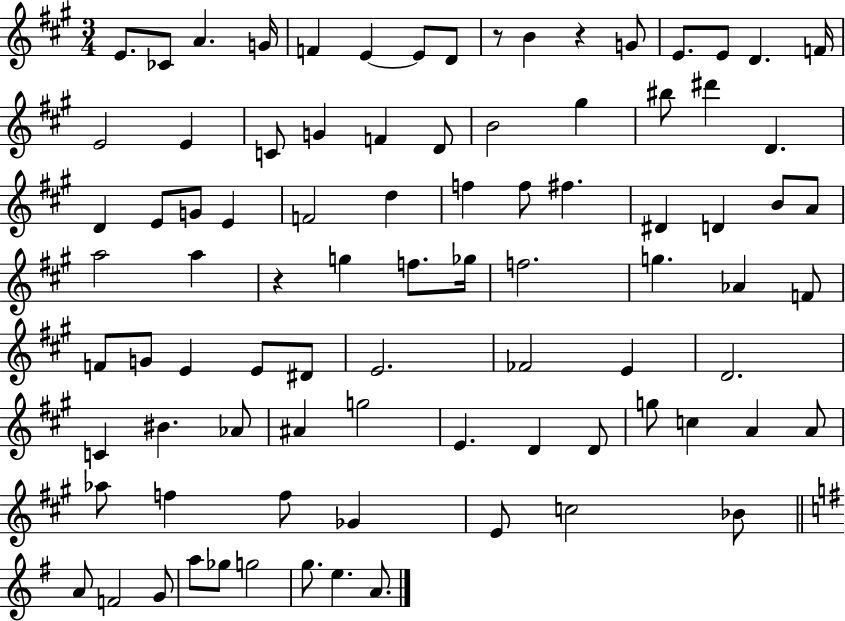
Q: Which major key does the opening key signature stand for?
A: A major